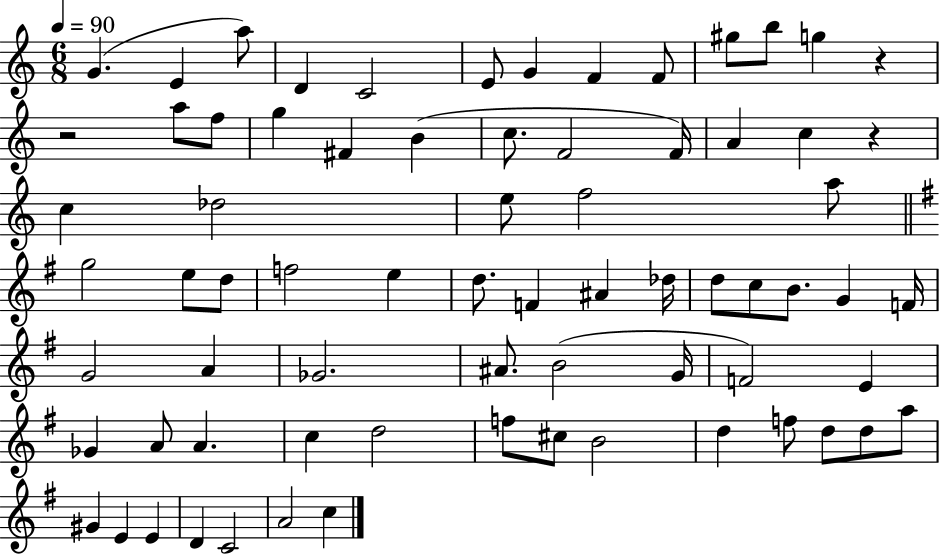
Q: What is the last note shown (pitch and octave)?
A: C5